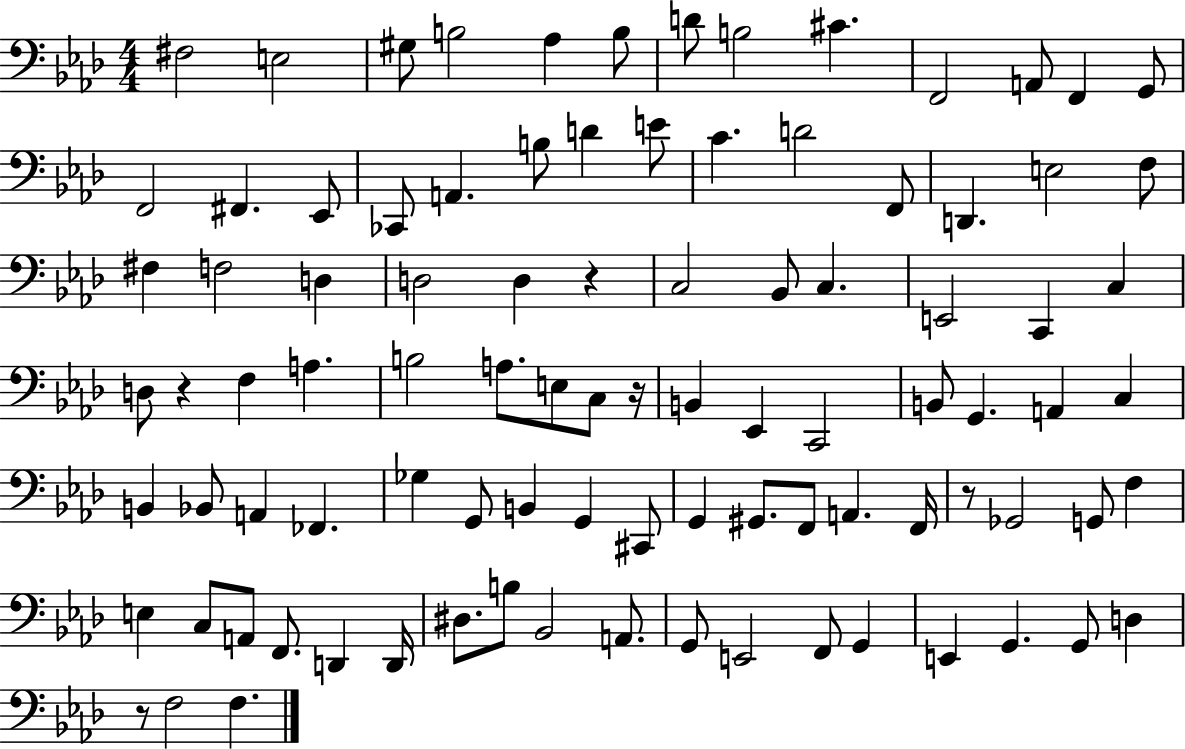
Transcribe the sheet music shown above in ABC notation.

X:1
T:
M:4/4
L:1/8
K:Ab clef=bass
^F,4 =E,4 | ^G, =B,4 A,2 =B, | =D =B,4 ^C3 | F,,4 =A,, F,,2 G,, |
F,,4 ^F,,3 E,, | _C,, =A,,3 =B, =D2 =E | C3 =D4 F,, | =D,,3 =E,4 F, |
^F,2 =F,4 =D,2 | =D,4 =D,2 z2 | C,4 B,, C,3 | =E,,4 C,,2 C,2 |
=D, z2 F,2 =A,3 | =B,4 =A,3/2 =E, C, z/2 | =B,,2 E,,2 C,,4 | =B,, G,,3 =A,,2 C,2 |
=B,,2 _B,, =A,,2 _F,,3 | _G,2 =G,, =B,,2 =G,,2 ^C,, | G,,2 ^G,,3/2 F,, =A,,3 F,,/2 | z _G,,4 =G,, F,2 |
=E,2 C, =A,, F,,3/2 =D,,2 =D,,/2 | ^D,3/2 =B, _B,,4 =A,,3/2 | G,, =E,,4 F,, G,,2 | =E,,2 G,,3 G,, =D,2 |
z F,4 F,3 |]